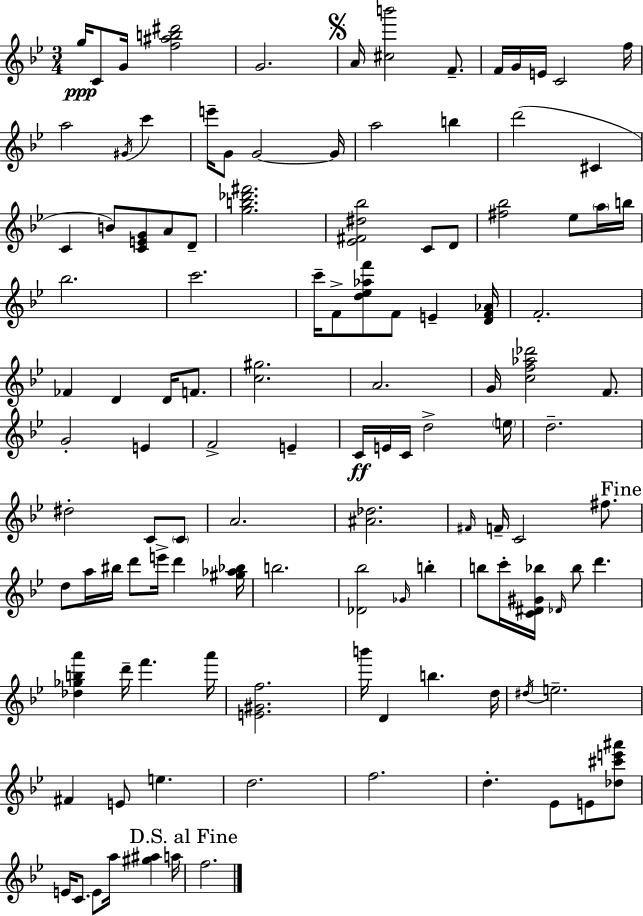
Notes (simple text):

G5/s C4/e G4/s [F5,A#5,B5,D#6]/h G4/h. A4/s [C#5,B6]/h F4/e. F4/s G4/s E4/s C4/h F5/s A5/h {G#4/s} C6/q E6/s G4/e G4/h G4/s A5/h B5/q D6/h C#4/q C4/q B4/e [C4,E4,G4]/e A4/e D4/e [G5,B5,Db6,F#6]/h. [Eb4,F#4,D#5,Bb5]/h C4/e D4/e [F#5,Bb5]/h Eb5/e A5/s B5/s Bb5/h. C6/h. C6/s F4/e [D5,Eb5,Ab5,F6]/e F4/e E4/q [D4,F4,Ab4]/s F4/h. Fb4/q D4/q D4/s F4/e. [C5,G#5]/h. A4/h. G4/s [C5,F5,Ab5,Db6]/h F4/e. G4/h E4/q F4/h E4/q C4/s E4/s C4/s D5/h E5/s D5/h. D#5/h C4/e C4/e A4/h. [A#4,Db5]/h. {F#4/s} F4/s C4/h F#5/e. D5/e A5/s B#5/s D6/e E6/s D6/q [G#5,Ab5,Bb5]/s B5/h. [Db4,Bb5]/h {Gb4/s} B5/q B5/e C6/s [C4,D#4,G#4,Bb5]/s {Db4/s} Bb5/e D6/q. [Db5,Gb5,B5,A6]/q D6/s F6/q. A6/s [E4,G#4,F5]/h. B6/s D4/q B5/q. D5/s {D#5/s} E5/h. F#4/q E4/e E5/q. D5/h. F5/h. D5/q. Eb4/e E4/e [Db5,C#6,E6,A#6]/e E4/s C4/e. E4/e A5/s [G#5,A#5]/q A5/s F5/h.